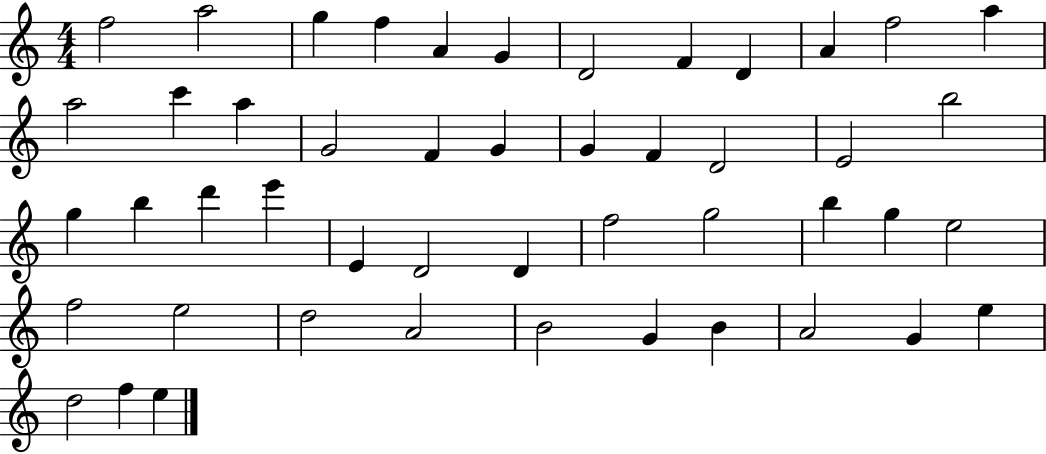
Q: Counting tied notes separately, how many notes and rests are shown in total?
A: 48